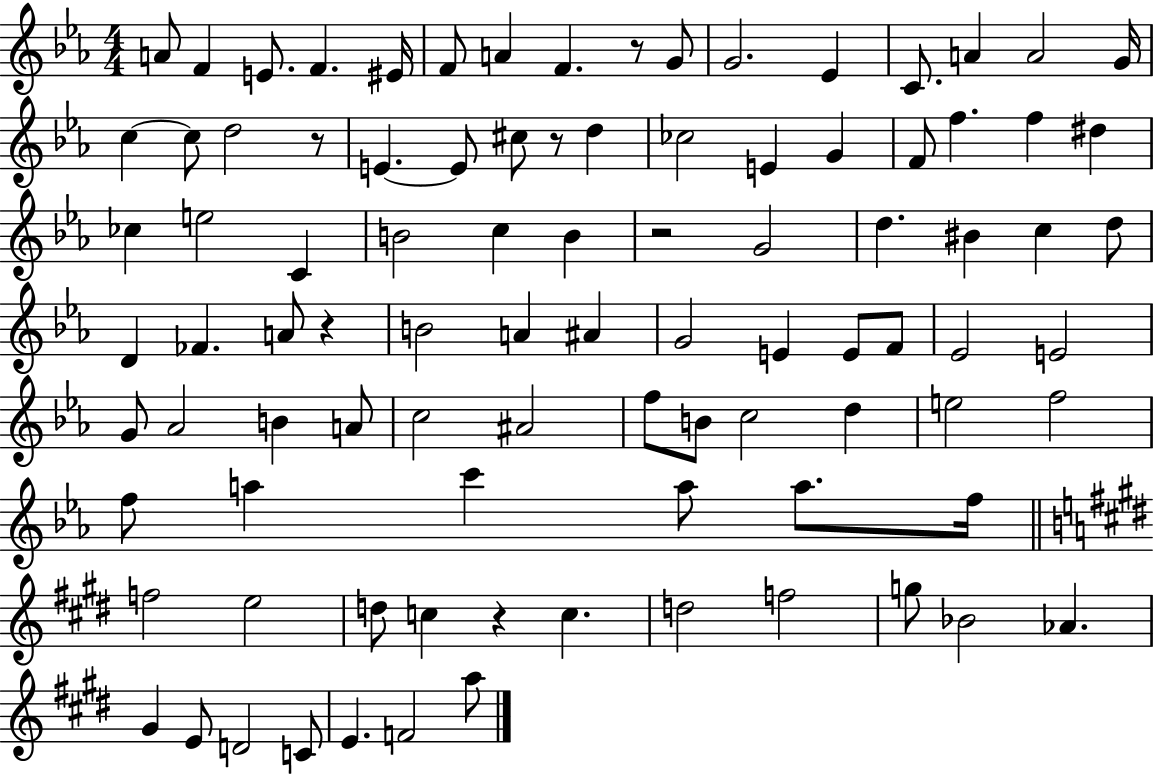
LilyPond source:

{
  \clef treble
  \numericTimeSignature
  \time 4/4
  \key ees \major
  a'8 f'4 e'8. f'4. eis'16 | f'8 a'4 f'4. r8 g'8 | g'2. ees'4 | c'8. a'4 a'2 g'16 | \break c''4~ c''8 d''2 r8 | e'4.~ e'8 cis''8 r8 d''4 | ces''2 e'4 g'4 | f'8 f''4. f''4 dis''4 | \break ces''4 e''2 c'4 | b'2 c''4 b'4 | r2 g'2 | d''4. bis'4 c''4 d''8 | \break d'4 fes'4. a'8 r4 | b'2 a'4 ais'4 | g'2 e'4 e'8 f'8 | ees'2 e'2 | \break g'8 aes'2 b'4 a'8 | c''2 ais'2 | f''8 b'8 c''2 d''4 | e''2 f''2 | \break f''8 a''4 c'''4 a''8 a''8. f''16 | \bar "||" \break \key e \major f''2 e''2 | d''8 c''4 r4 c''4. | d''2 f''2 | g''8 bes'2 aes'4. | \break gis'4 e'8 d'2 c'8 | e'4. f'2 a''8 | \bar "|."
}